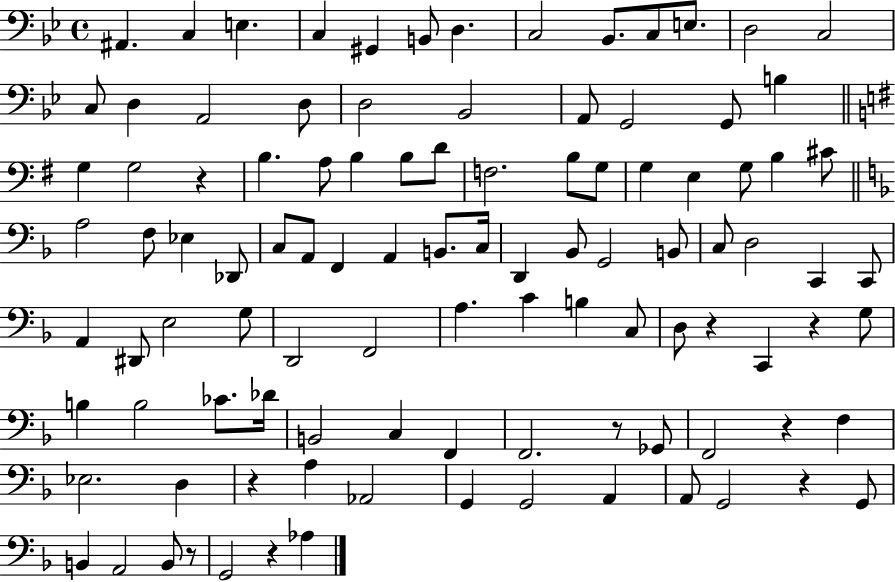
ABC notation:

X:1
T:
M:C
L:1/8
K:Bb clef=bass
^A,,3 C,2 =E,3 | C,2 ^G,,2 =B,, D,3 | C,4 B,,3/2 C, =E,3/2 | D,4 C,4 |
C, D,2 A,,4 D, | D,4 B,,4 | A,, G,,4 G,, =B,2 ||
K:G clef=bass
G,2 G,4 z2 | B,3 A, B,2 B, D | =F,6 B, G, | G,2 E,2 G, B,2 ^C ||
K:F clef=bass
A,4 F, _E,2 _D,, | C, A,, F,,2 A,,2 =B,,3/2 C,/2 | D,,2 B,, G,,4 =B,, | C, D,4 C,,2 C,, |
A,,2 ^D,, E,4 G, | D,,4 F,,4 | A,3 C2 =B,2 C, | D, z2 C,,2 z2 G, |
=B,2 =B,4 _C3/2 _D/2 | =B,,4 C,2 F,,2 | F,,6 z _G,, | F,,4 z2 F,2 |
_E,6 D,2 | z2 A,2 _A,,4 | G,,2 G,,4 A,,2 | A,, G,,4 z2 G,, |
=B,,2 A,,4 =B,, z | G,,4 z2 _A,2 |]